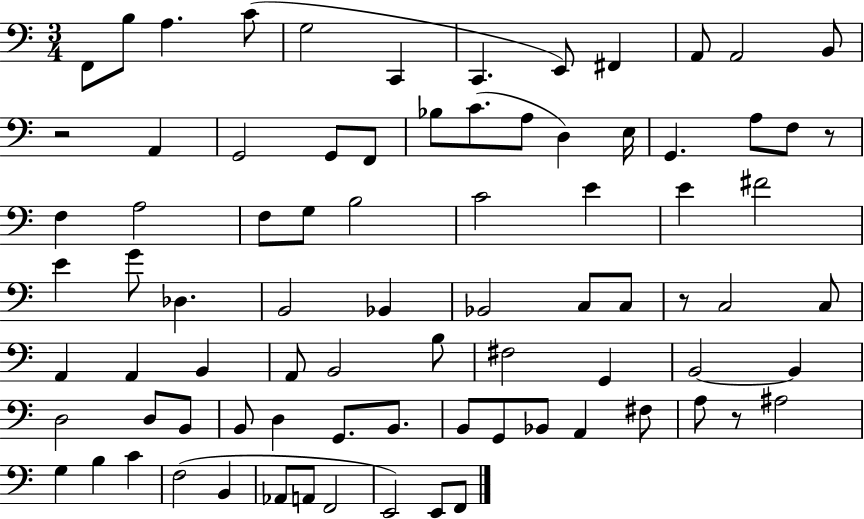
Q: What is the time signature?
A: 3/4